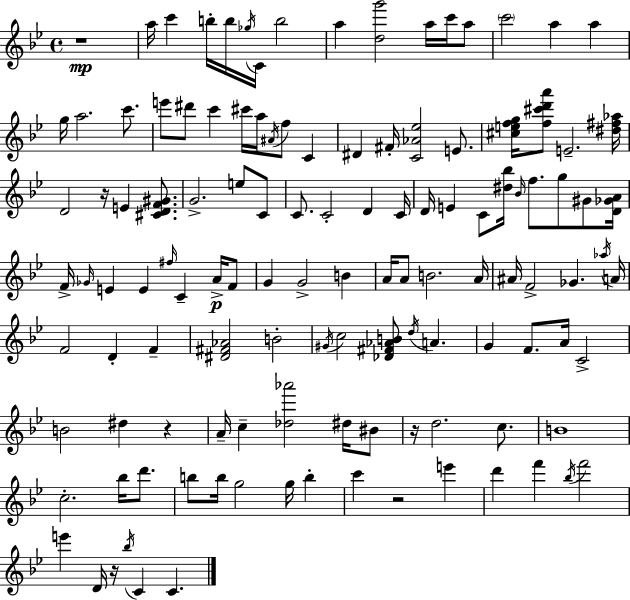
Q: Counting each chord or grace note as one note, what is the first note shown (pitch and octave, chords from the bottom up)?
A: A5